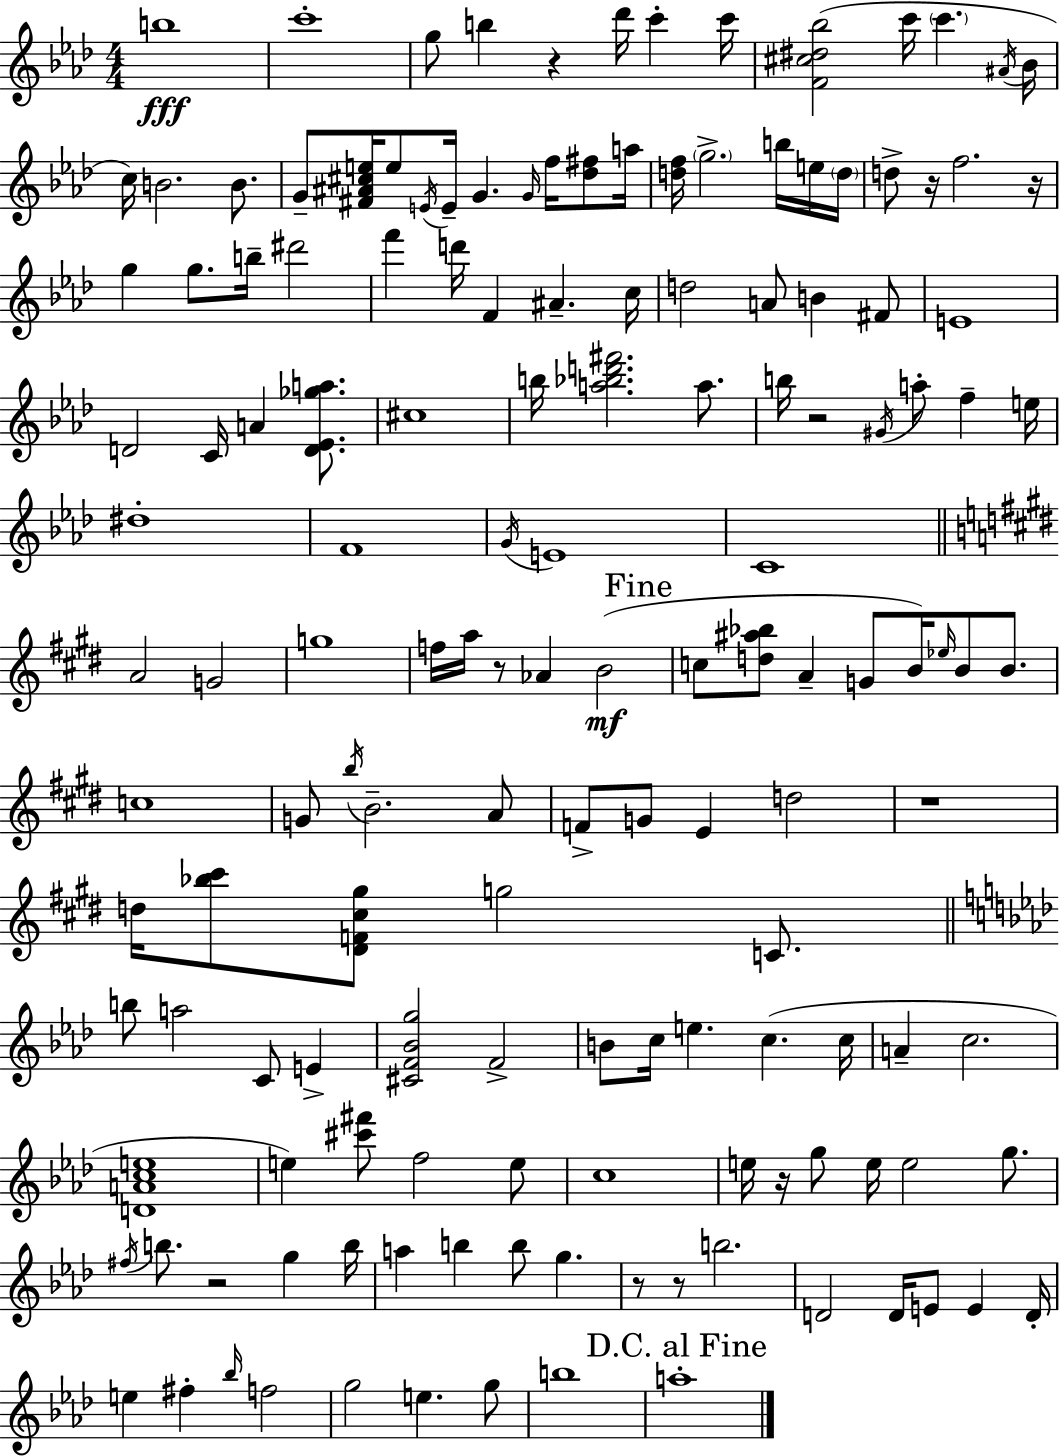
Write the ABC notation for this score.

X:1
T:
M:4/4
L:1/8
K:Ab
!fff!=b8 | .c'8 | g =b2 z2 d'/2 .c'2 c'/2 | ([F^c^db]4 =c'/2 =c'3 {/^A/2} B/2 |
c/2) =B6 =B3/2 | !tenuto!G [^F^A^c=e]/2 =e {/=E/2} !tenuto!=E/2 G3 {G/2} =f/2 [d^f] =a/2 | [=df]/2 !accent!g6 =b/2 =e/2 =d/2 | !accent!=d z/2 f6 z/2 |
g2 g3/2 !tenuto!=b/2 ^d'4 | f'2 =d'/2 F2 !tenuto!^A3 c/2 | =d4 =A =B2 ^F | =E8 |
=D4 C/2 =A2 [=DE_g=a]3/2 | ^c8 | =b/2 [=a_b=d'^f']6 =a3/2 | =b/2 z4 {/^G/2} .=a !tenuto!f2 =e/2 |
.^d8 | F8 | {/G/2} =E8 | C8 ||
K:E
A4 =G4 | =g8 | =f/2 a/2 z _A2 (!mf!B4 "^Fine"| =c [=d^a_b] !tenuto!=A2 =G =B/2) {_e/2} =B =B3/2 |
=c8 | =G {/b/2} !tenuto!B6 A | !accent!=F =G E2 =d4 | z8 |
=d/2 [_bc'] [^D=Fcg] =g4 =C3/2 ||
K:Fm
=b =a4 C !accent!=E2 | [^CFBg]4 !accent!F4 | =B c/2 =e3 (c3 c/2 | !tenuto!=A2 c6 |
[=D=Ac=e]8 | =e2) [^c'^f'] =f4 =e | c8 | =e/2 z/2 g =e/2 =e4 g3/2 |
{/^f/2} =b3/2 z4 g2 =b/2 | =a2 =b2 =b g3 | z z =b6 | =D4 =D/2 =E =E2 .=D/2 |
=e2 .^f2 {b/2} =f4 | g4 =e3 g | =b8 | .=a8 "^D.C. al Fine"|]